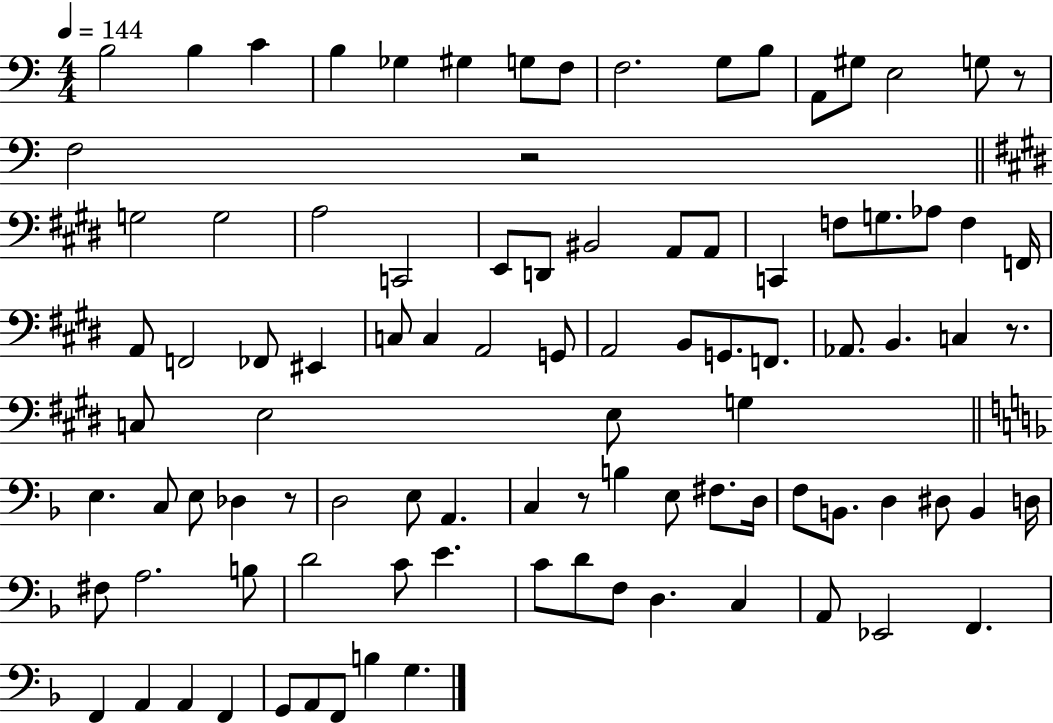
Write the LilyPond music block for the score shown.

{
  \clef bass
  \numericTimeSignature
  \time 4/4
  \key c \major
  \tempo 4 = 144
  b2 b4 c'4 | b4 ges4 gis4 g8 f8 | f2. g8 b8 | a,8 gis8 e2 g8 r8 | \break f2 r2 | \bar "||" \break \key e \major g2 g2 | a2 c,2 | e,8 d,8 bis,2 a,8 a,8 | c,4 f8 g8. aes8 f4 f,16 | \break a,8 f,2 fes,8 eis,4 | c8 c4 a,2 g,8 | a,2 b,8 g,8. f,8. | aes,8. b,4. c4 r8. | \break c8 e2 e8 g4 | \bar "||" \break \key f \major e4. c8 e8 des4 r8 | d2 e8 a,4. | c4 r8 b4 e8 fis8. d16 | f8 b,8. d4 dis8 b,4 d16 | \break fis8 a2. b8 | d'2 c'8 e'4. | c'8 d'8 f8 d4. c4 | a,8 ees,2 f,4. | \break f,4 a,4 a,4 f,4 | g,8 a,8 f,8 b4 g4. | \bar "|."
}